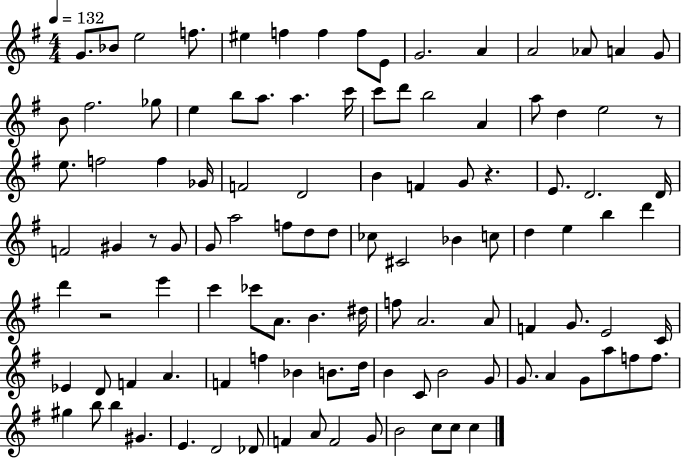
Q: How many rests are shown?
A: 4